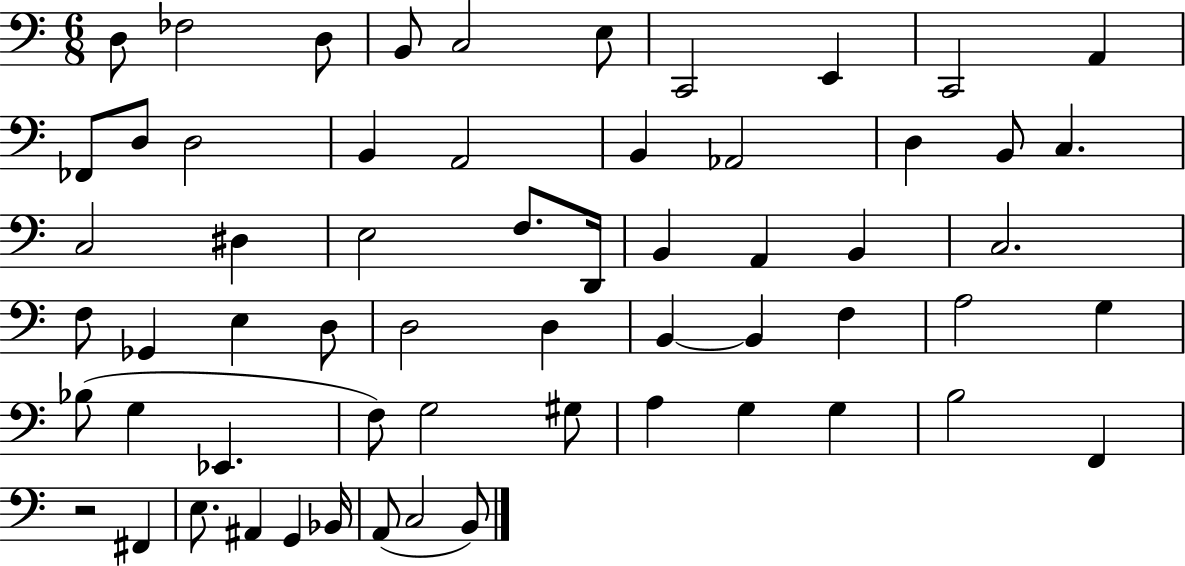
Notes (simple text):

D3/e Fb3/h D3/e B2/e C3/h E3/e C2/h E2/q C2/h A2/q Fb2/e D3/e D3/h B2/q A2/h B2/q Ab2/h D3/q B2/e C3/q. C3/h D#3/q E3/h F3/e. D2/s B2/q A2/q B2/q C3/h. F3/e Gb2/q E3/q D3/e D3/h D3/q B2/q B2/q F3/q A3/h G3/q Bb3/e G3/q Eb2/q. F3/e G3/h G#3/e A3/q G3/q G3/q B3/h F2/q R/h F#2/q E3/e. A#2/q G2/q Bb2/s A2/e C3/h B2/e